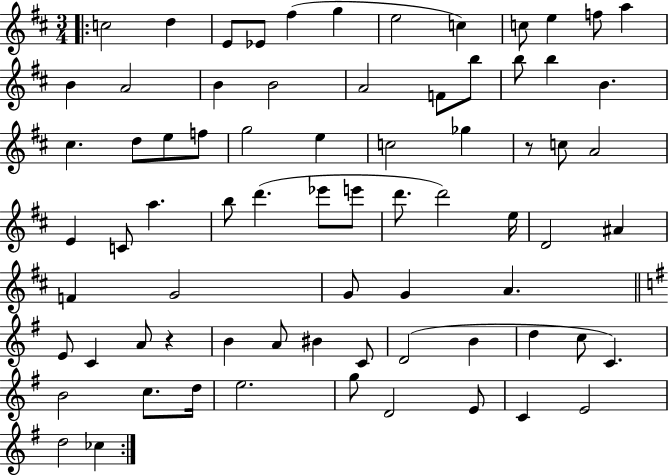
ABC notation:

X:1
T:
M:3/4
L:1/8
K:D
|: =c4 d2 | E _E (f2 g2 | e4 =c2) | =c e2 =f a2 |
B2 A4 | B2 B4 | A4 =F b | b b2 B3 |
c3 d e =f | g4 e2 | =c4 _g2 | z =c A4 |
E2 =C a3 | b (d'3 _e' =e' | d'3/2 d'4) e/2 | D4 ^A2 |
=F2 G4 | G G2 A3 ||
K:G
E C2 A z2 | B2 A ^B2 C | (D4 B2 | d2 c C3) |
B4 c3/2 d/2 | e6 | g D4 E | C2 E4 |
d4 _c2 :|